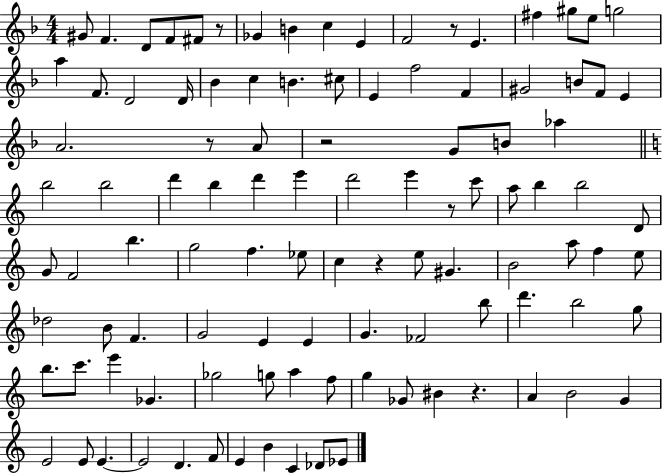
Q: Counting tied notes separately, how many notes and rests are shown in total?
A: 105